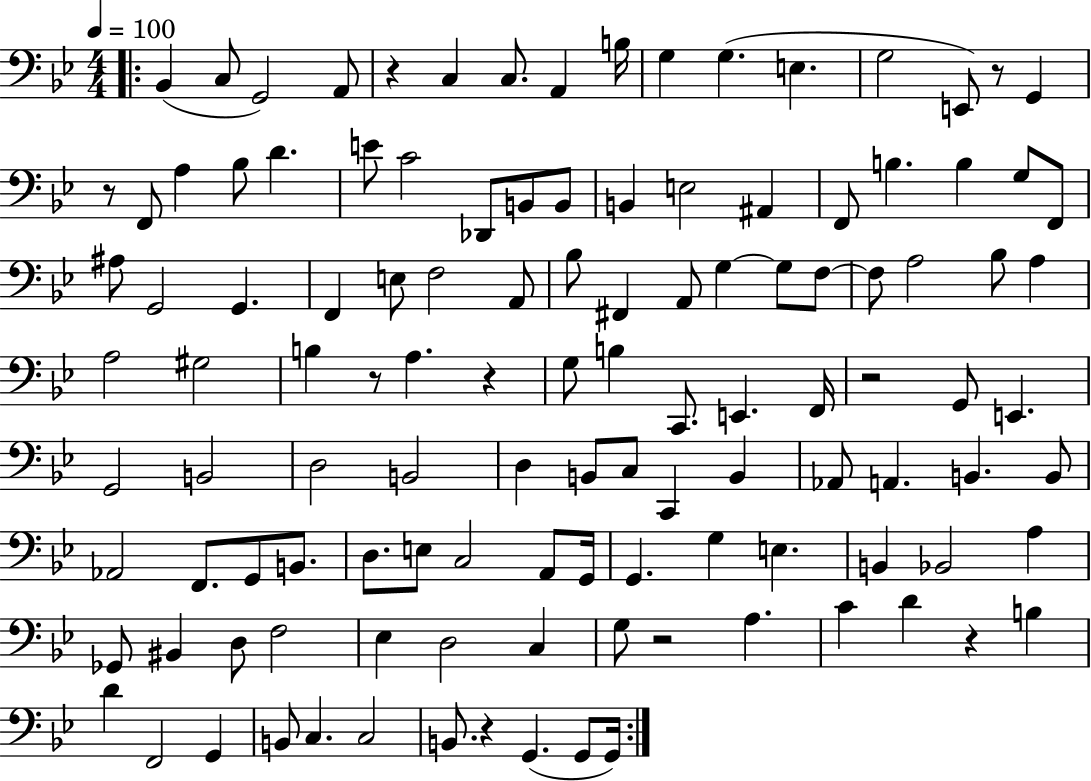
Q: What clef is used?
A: bass